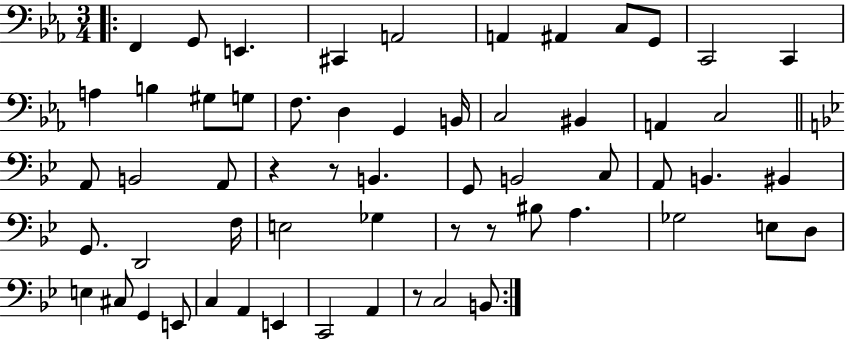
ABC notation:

X:1
T:
M:3/4
L:1/8
K:Eb clef=bass
|: F,,2 G,, =E,,3 | ^C,,2 =A,,4 | =A,,2 ^A,,2 C, G,, | C,,4 C,,2 |
=A,2 =B,2 ^G, =G, | F,3/2 D,2 G,,2 =B,,/2 | C,4 ^B,,2 | =A,,2 C,4 ||
K:Gm clef=bass
A,, =B,,4 A,, | z2 z =B,,3 | G,, =B,,4 C, | A,, =B,,3 ^B,,2 |
G,,3/2 D,,4 F,/2 | =E,4 _G,2 | z z ^B, A,3 | _G,4 =E, D, |
=E,2 ^C, G,,2 =E,, | C,2 A,,2 =E,,2 | C,,4 A,,2 | z C,4 =B,, :|